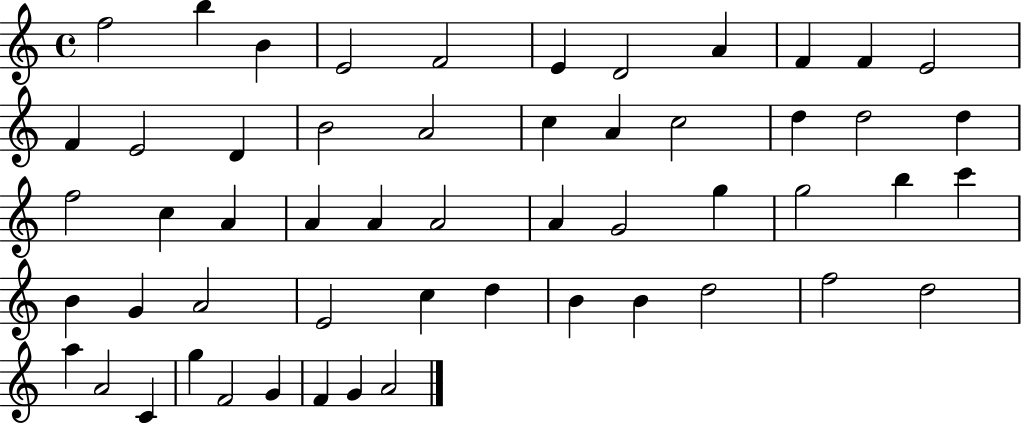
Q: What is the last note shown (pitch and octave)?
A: A4